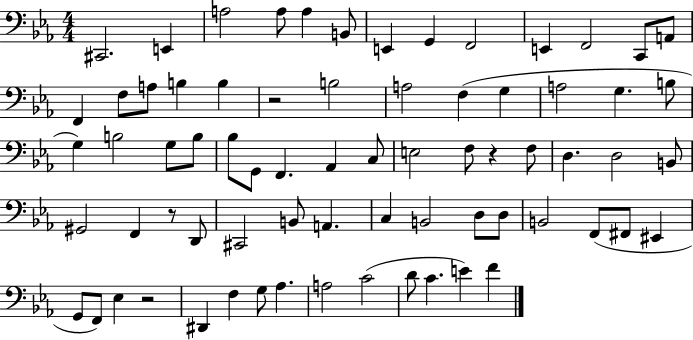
C#2/h. E2/q A3/h A3/e A3/q B2/e E2/q G2/q F2/h E2/q F2/h C2/e A2/e F2/q F3/e A3/e B3/q B3/q R/h B3/h A3/h F3/q G3/q A3/h G3/q. B3/e G3/q B3/h G3/e B3/e Bb3/e G2/e F2/q. Ab2/q C3/e E3/h F3/e R/q F3/e D3/q. D3/h B2/e G#2/h F2/q R/e D2/e C#2/h B2/e A2/q. C3/q B2/h D3/e D3/e B2/h F2/e F#2/e E#2/q G2/e F2/e Eb3/q R/h D#2/q F3/q G3/e Ab3/q. A3/h C4/h D4/e C4/q. E4/q F4/q